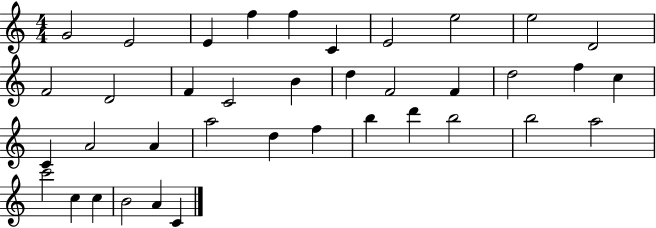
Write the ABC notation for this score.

X:1
T:
M:4/4
L:1/8
K:C
G4 E4 | E2 f2 f2 C2 | E4 e4 | e4 D4 |
F4 D4 | F2 C4 B2 | d2 F4 F2 | d4 f2 c2 |
C2 A4 A2 | a4 d2 f2 | b2 d'2 b4 | b4 a4 |
c'4 c2 c2 | B4 A2 C2 |]